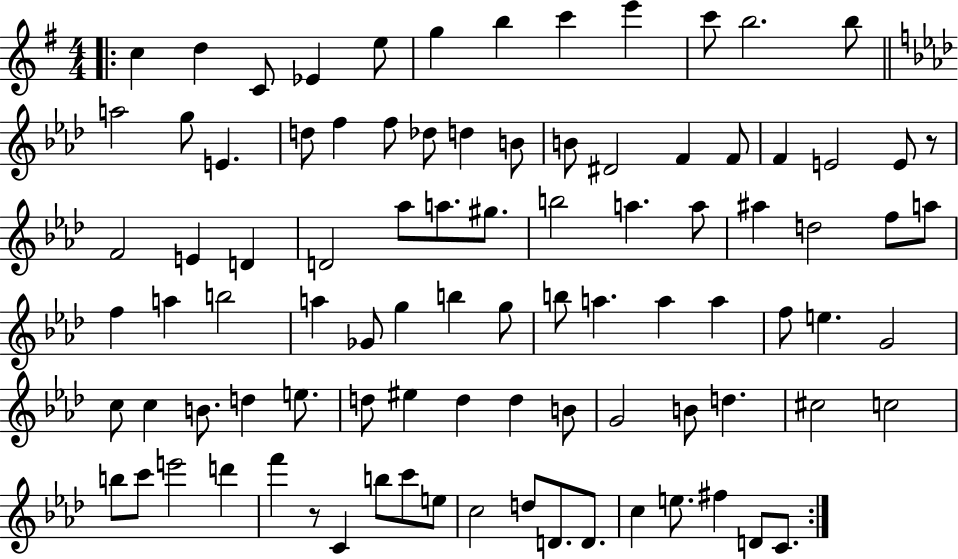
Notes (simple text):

C5/q D5/q C4/e Eb4/q E5/e G5/q B5/q C6/q E6/q C6/e B5/h. B5/e A5/h G5/e E4/q. D5/e F5/q F5/e Db5/e D5/q B4/e B4/e D#4/h F4/q F4/e F4/q E4/h E4/e R/e F4/h E4/q D4/q D4/h Ab5/e A5/e. G#5/e. B5/h A5/q. A5/e A#5/q D5/h F5/e A5/e F5/q A5/q B5/h A5/q Gb4/e G5/q B5/q G5/e B5/e A5/q. A5/q A5/q F5/e E5/q. G4/h C5/e C5/q B4/e. D5/q E5/e. D5/e E#5/q D5/q D5/q B4/e G4/h B4/e D5/q. C#5/h C5/h B5/e C6/e E6/h D6/q F6/q R/e C4/q B5/e C6/e E5/e C5/h D5/e D4/e. D4/e. C5/q E5/e. F#5/q D4/e C4/e.